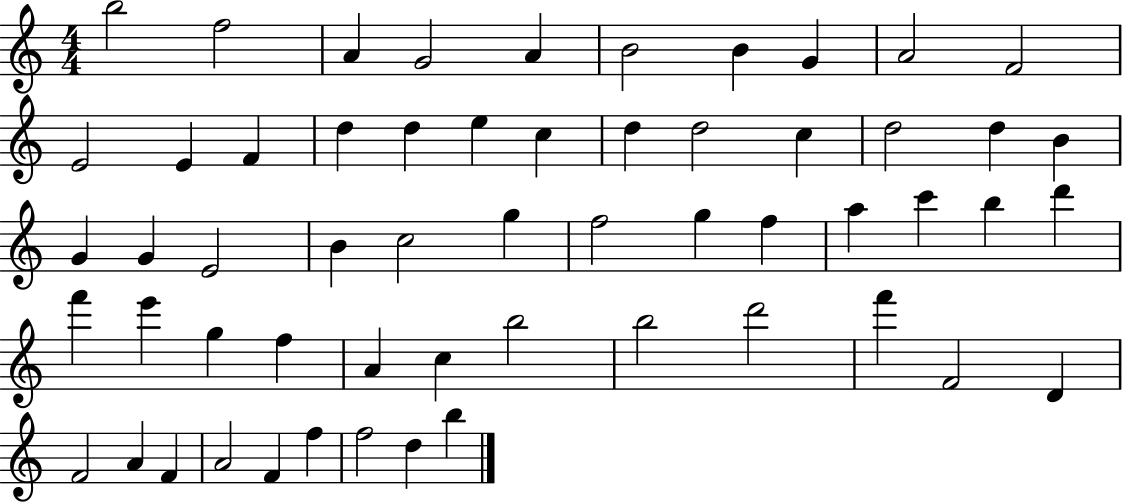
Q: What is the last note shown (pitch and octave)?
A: B5